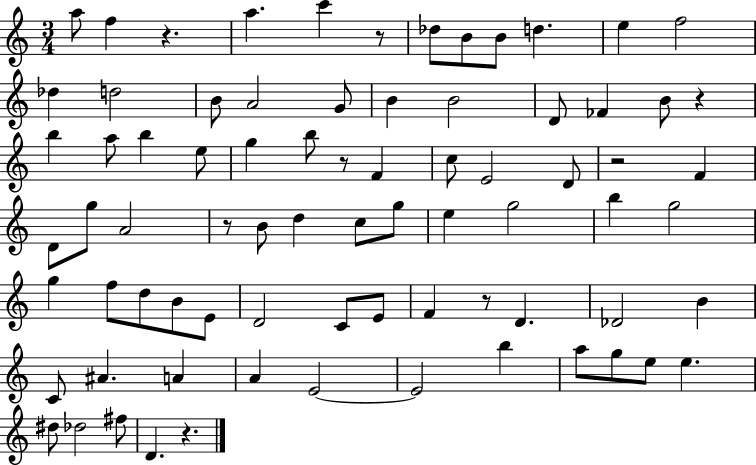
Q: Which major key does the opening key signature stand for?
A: C major